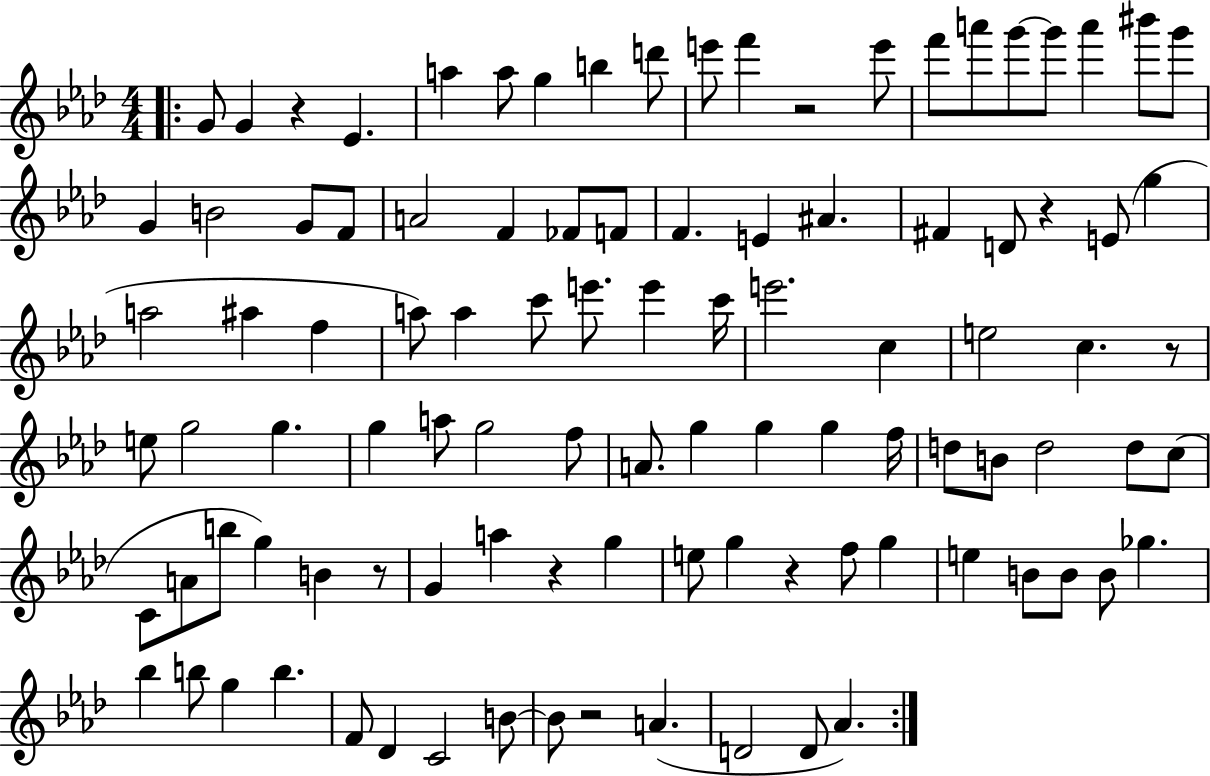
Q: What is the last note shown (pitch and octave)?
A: Ab4